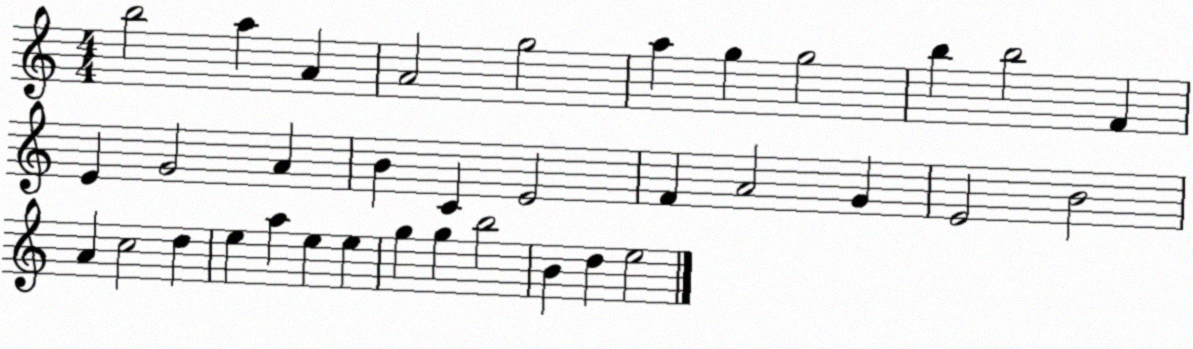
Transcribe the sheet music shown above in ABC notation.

X:1
T:
M:4/4
L:1/8
K:C
b4 a2 A2 | A4 g4 | a2 g2 g4 | b2 b4 F2 |
E2 G4 A2 | B2 C2 E4 | F2 A4 G2 | E4 B4 |
A2 c4 d2 | e2 a2 e2 e2 | g2 g2 b4 | B2 d2 e4 |]